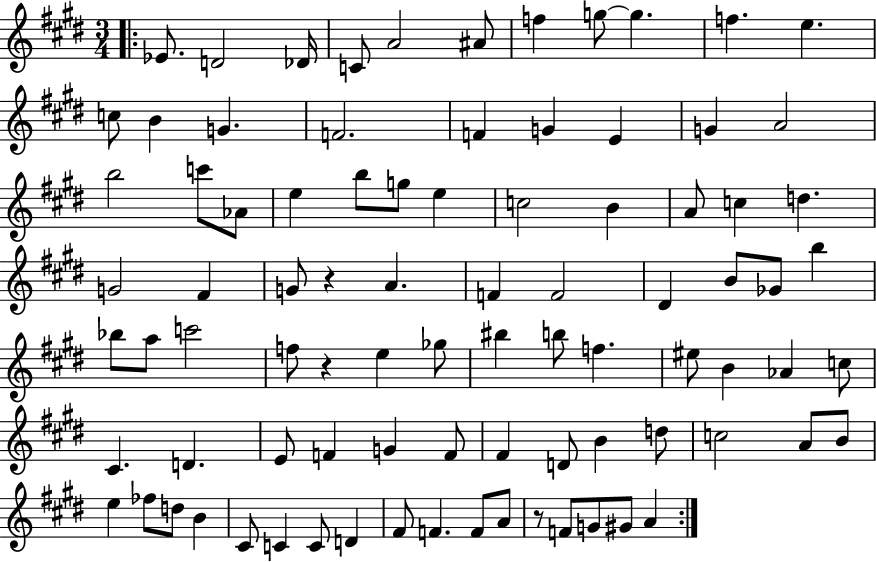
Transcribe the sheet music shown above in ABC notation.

X:1
T:
M:3/4
L:1/8
K:E
|: _E3/2 =D4 _D/2 | =C A4 ^A | =f2 =g- =g3 | =f3 e3 |
=c B2 =G3 | =F6 | =F2 =G2 E2 | =G2 A4 |
b4 =c' _A | e2 b =g e2 | =c4 B2 | A =c2 =d3 |
=G4 F2 | =G z2 A3 | =F2 =F4 | D2 B _G b2 |
_b a =c'4 | =f z2 e2 _g | ^b2 =b =f3 | ^e B2 _A2 =c |
C3 =D3 | E =F2 =G2 =F | F2 =D B2 =d | =c4 A B |
e2 _f =d B2 | C =C2 =C =D2 | F =F3 =F A | z =F =G ^G A2 :|